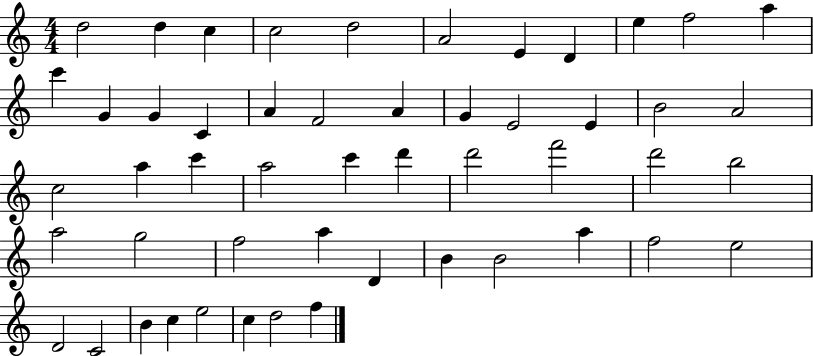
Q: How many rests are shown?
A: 0